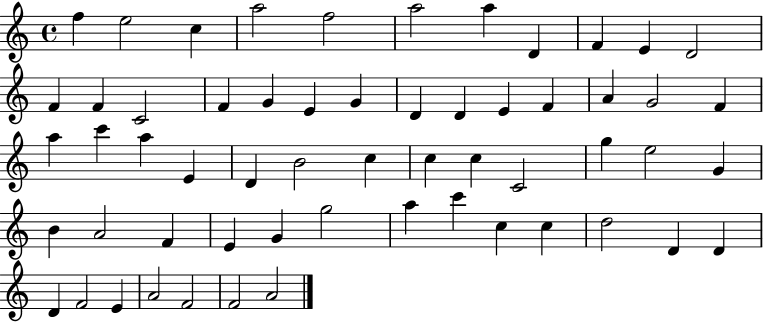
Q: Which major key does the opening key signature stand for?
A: C major